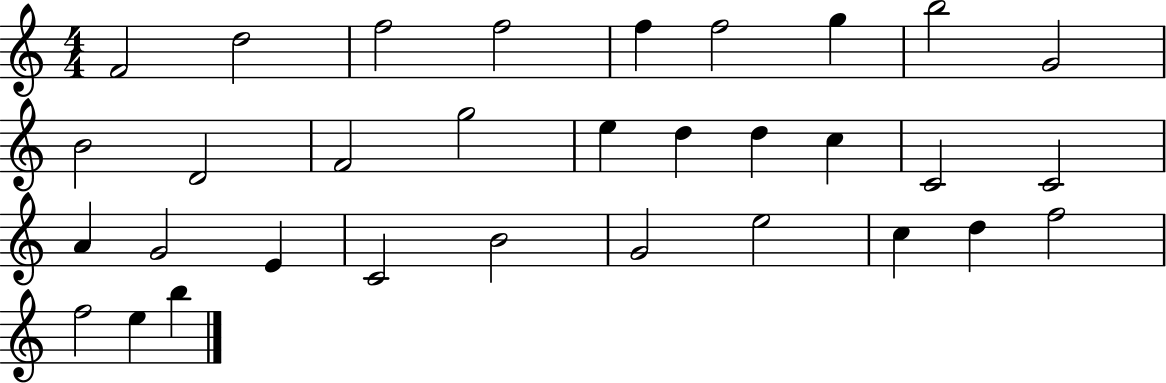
F4/h D5/h F5/h F5/h F5/q F5/h G5/q B5/h G4/h B4/h D4/h F4/h G5/h E5/q D5/q D5/q C5/q C4/h C4/h A4/q G4/h E4/q C4/h B4/h G4/h E5/h C5/q D5/q F5/h F5/h E5/q B5/q